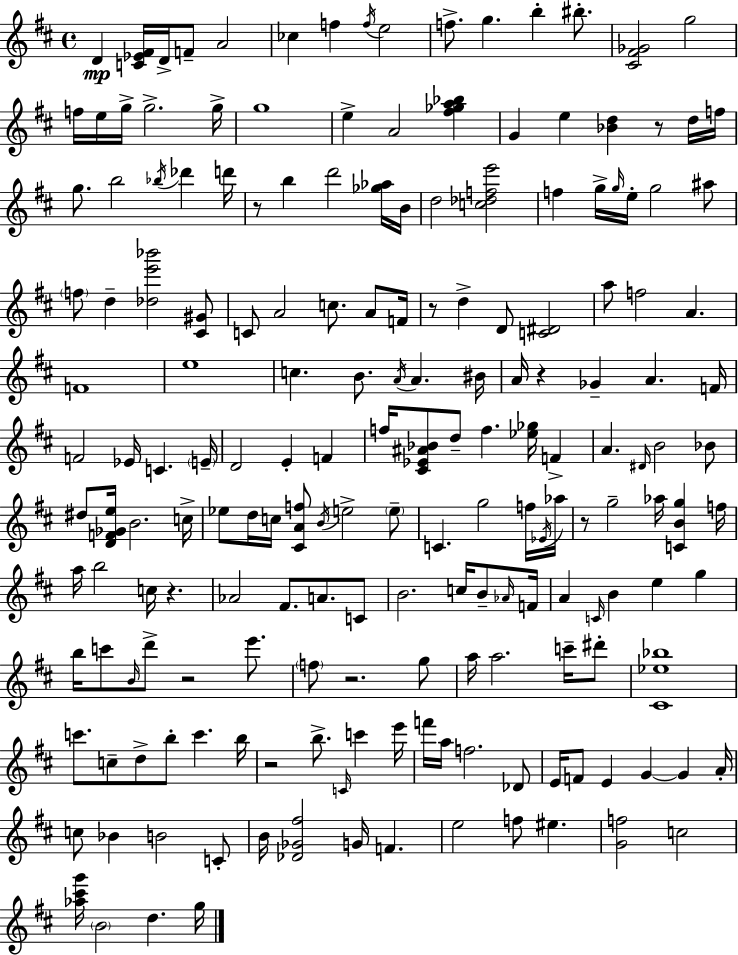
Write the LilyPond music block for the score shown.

{
  \clef treble
  \time 4/4
  \defaultTimeSignature
  \key d \major
  d'4\mp <c' ees' fis'>16 d'16-> f'8-- a'2 | ces''4 f''4 \acciaccatura { f''16 } e''2 | f''8.-> g''4. b''4-. bis''8.-. | <cis' fis' ges'>2 g''2 | \break f''16 e''16 g''16-> g''2.-> g''16-> | g''1 | e''4-> a'2 <fis'' ges'' a'' bes''>4 | g'4 e''4 <bes' d''>4 r8 d''16 f''16 | \break g''8. b''2 \acciaccatura { bes''16 } des'''4 d'''16 | r8 b''4 d'''2 <ges'' aes''>16 b'16 | d''2 <c'' des'' f'' e'''>2 | f''4 g''16-> \grace { g''16 } e''16-. g''2 ais''8 | \break \parenthesize f''8 d''4-- <des'' e''' bes'''>2 <cis' gis'>8 | c'8 a'2 c''8. a'8 f'16 | r8 d''4-> d'8 <c' dis'>2 | a''8 f''2 a'4. | \break f'1 | e''1 | c''4. b'8. \acciaccatura { a'16 } a'4. bis'16 | a'16 r4 ges'4-- a'4. f'16 | \break f'2 ees'16 c'4. \parenthesize e'16-- | d'2 e'4-. f'4 | f''16 <cis' ees' ais' bes'>8 d''8-- f''4. <ees'' ges''>16 f'4-> | a'4. \grace { dis'16 } b'2 bes'8 | \break dis''8 <d' f' ges' e''>16 b'2. c''16-> | ees''8 d''16 c''16 <cis' a' f''>8 \acciaccatura { b'16 } e''2-> \parenthesize e''8-- | c'4. g''2 f''16 \acciaccatura { ees'16 } aes''16 | r8 g''2-- aes''16 <c' b' g''>4 f''16 | \break a''16 b''2 c''16 r4. | aes'2 fis'8. a'8. c'8 | b'2. c''16 b'8-- \grace { aes'16 } f'16 | a'4 \grace { c'16 } b'4 e''4 g''4 | \break b''16 c'''8 \grace { b'16 } d'''8-> r2 e'''8. | \parenthesize f''8 r2. g''8 | a''16 a''2. c'''16-- dis'''8-. | <cis' ees'' bes''>1 | \break c'''8. c''8-- d''8-> b''8-. c'''4. b''16 | r2 b''8.-> \grace { c'16 } c'''4 e'''16 | f'''16 a''16 f''2. des'8 | e'16 f'8 e'4 g'4~ g'4 a'16-. | \break c''8 bes'4 b'2 c'8-. | b'16 <des' ges' fis''>2 g'16 f'4. | e''2 f''8 eis''4. | <g' f''>2 c''2 | \break <aes'' cis''' g'''>16 \parenthesize b'2 d''4. g''16 | \bar "|."
}